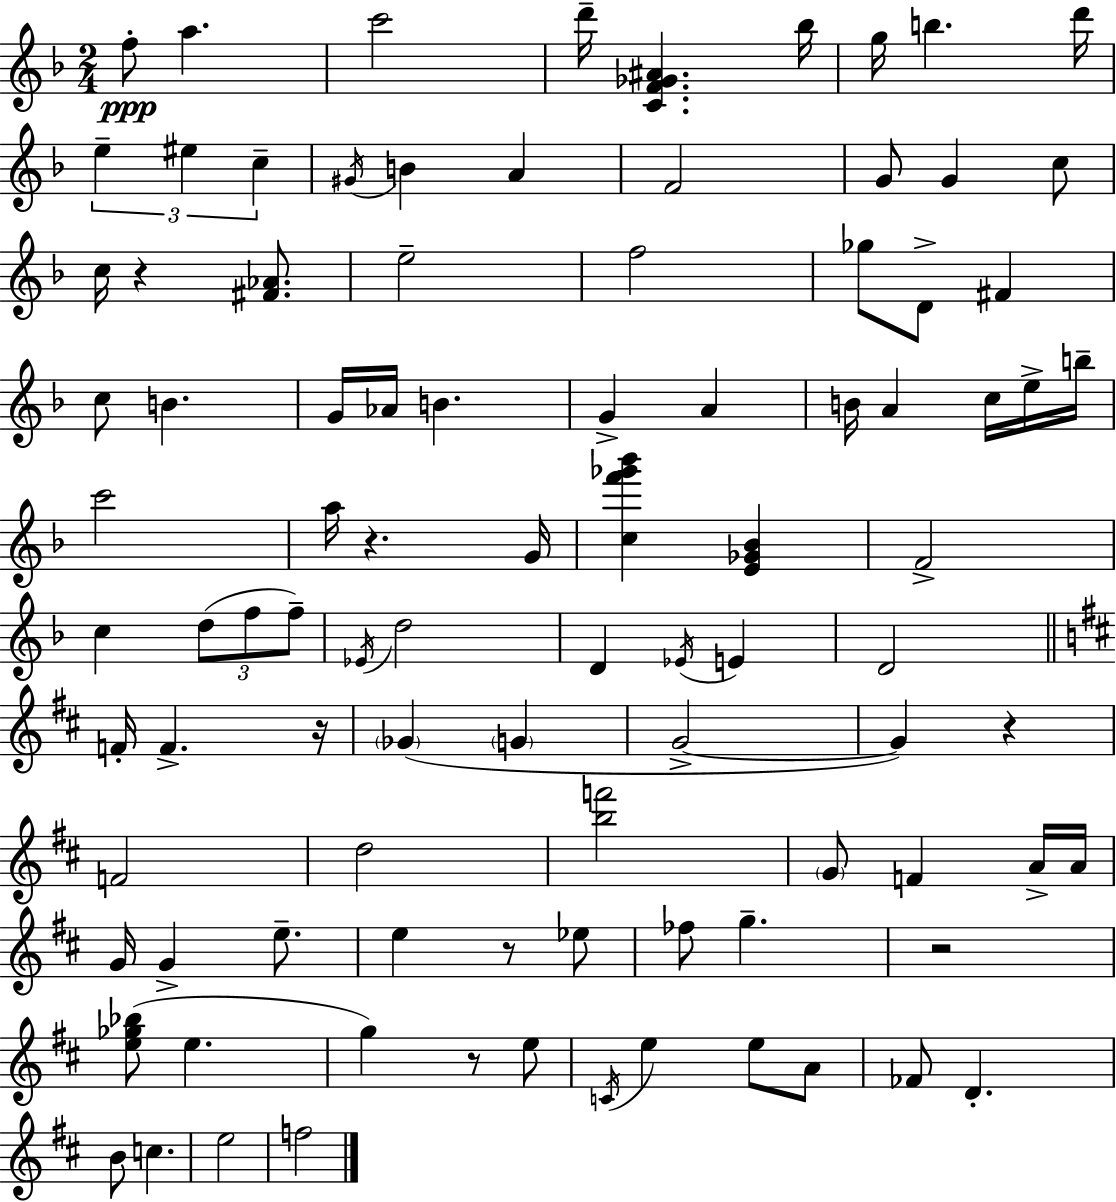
X:1
T:
M:2/4
L:1/8
K:Dm
!ppp!.f a3 | c'4 | !tenuto!d'/2 [CF_G^A]3 b/2 | g/2 =b3 d'/2 |
(3!tenuto!e2 ^e2 !tenuto!c2 | {/^G/2} =B2 A2 | F4 | G G2 c |
c/2 z2 [^F_A]3/2 | !tenuto!e4 | f4 | _g !accent!D ^F2 |
c =B3 | G/2 _A/2 =B3 | !accent!G2 A2 | =B/2 A2 c/2 !accent!e/2 !tenuto!=b/2 |
c'4 | a/2 z3 G/2 | [cf'_g'b']2 [E_GB]2 | !accent!F4 |
c2 (3(d f !tenuto!f) | {/_E/2} d4 | D2 {/_E/2} =E2 | D4 ||
K:Bm
.=F/2 !accent!=F3 z/2 | (_G2 =G2 | !accent!G4- | G2) z2 |
=F4 | d4 | [b=f']4 | G =F2 !accent!A/2 A/2 |
G/2 !accent!G2 !tenuto!e3/2 | e2 z _e | _f !tenuto!g3 | z4 |
([e_g_b] e3 | g2) z e | {/=C/2} e2 e A | _F .D3 |
B =c3 | e4 | =f4 |]